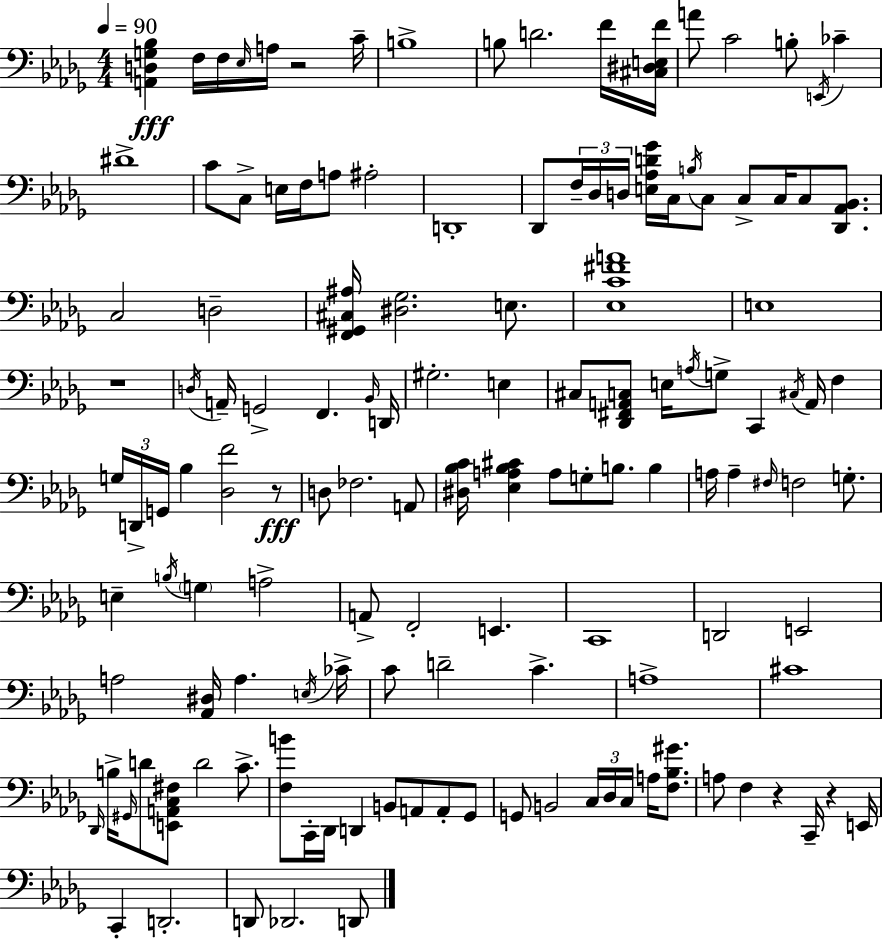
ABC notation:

X:1
T:
M:4/4
L:1/8
Q:1/4=90
K:Bbm clef=bass
!fff![=A,,=D,=G,B,]2 F,/2 F,/2 {E,/2} =A,/2 z4 !tenuto!C/2 | !accent!=B,8 | =B, =D6 F/2 [^C,^D,=E,F]/2 | =A C4 .=B, {/=E,,/2} !tenuto!_C2 |
!accent!^D8 | C !accent!C, =E,/2 F,/2 =A, .^A,4 | .=D,,8 | D,, (3!tenuto!F,/2 D,/2 =D,/2 [=E,A,=DG]/2 C,/2 {/=B,/2} C, !accent!C, C,/2 C, [_D,,A,,_B,,]3/2 |
C,4 !tenuto!=D,4 | [F,,^G,,^C,^A,]/2 [^D,_G,]6 =E,3/2 | [E,C^F=A]8 | =E,8 |
z8 | {/=D,/2} !tenuto!=A,,/2 !accent!=G,,4 F,,3 {B,,/2} =D,,/2 | .^G,6 =E,2 | ^C, [D,,^F,,=A,,=C,] =E,/2 {/=A,/2} !accent!=G, =C,,2 {/^C,/2} =A,,/2 =F,2 |
(3=G,/2 !accent!=D,,/2 =G,,/2 B,2 [_D,F]4 !fff!z | =D, _F,6 =A,, | [^D,B,C]/2 [E,=A,B,^C]2 =A, .=G, =B,3/2 =B,2 | =A,/2 !tenuto!=A,2 {^F,/2} =F,4 .=G,3/2 |
!tenuto!=E,2 {/=B,/2} =G,2 !accent!=A,4 | !accent!=A,, .F,,4 =E,,3 | C,,8 | =D,,4 =E,,4 |
=A,4 [_A,,^D,]/2 =A,3 {/=E,/2} !accent!_C/2 | C !tenuto!=D4 !accent!C3 | !accent!=A,8 | ^C8 |
{D,,/2} !accent!=B,/2 {^G,,/2} =D [=E,,=A,,C,^F,] =D4 !accent!C3/2 | [F,=B] .C,,/2 D,,/2 =D,,2 =B,, =A,, .=A,, G,, | =G,, =B,,4 (3C,/2 D,/2 C,/2 =A,/2 [F,_B,^G]3/2 | =A, F,2 z2 !tenuto!C,,/2 z2 =E,,/2 |
.C,,2 .=D,,6 | =D,, _D,,6 =D,, |]